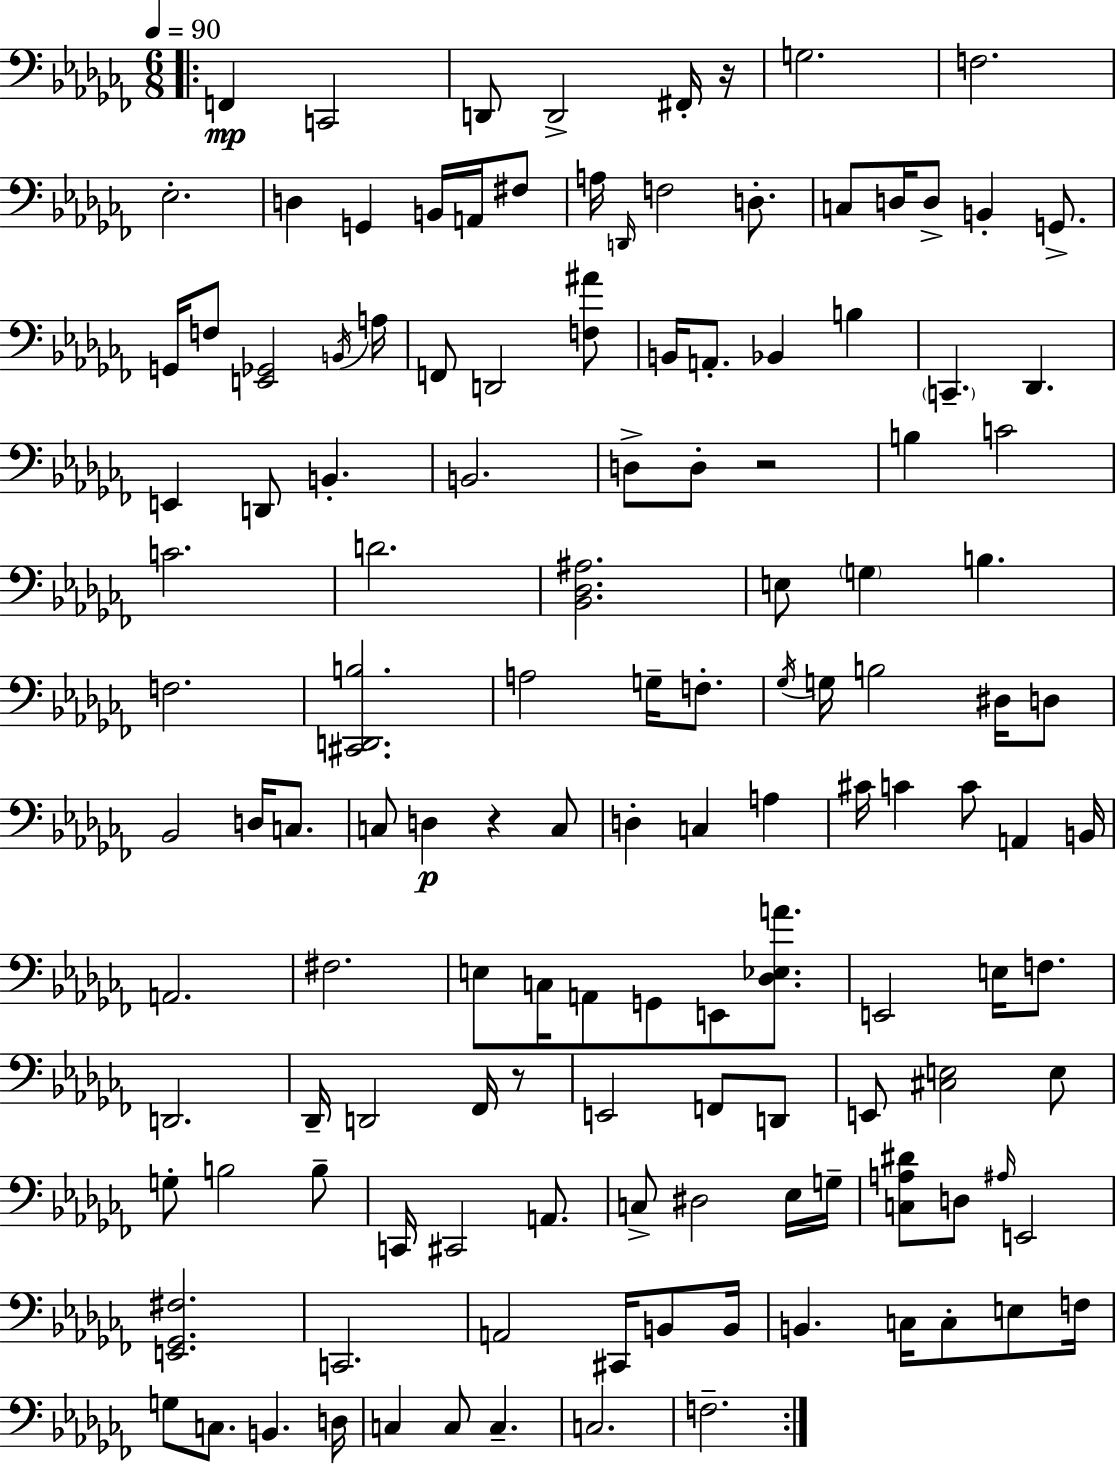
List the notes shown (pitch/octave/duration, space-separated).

F2/q C2/h D2/e D2/h F#2/s R/s G3/h. F3/h. Eb3/h. D3/q G2/q B2/s A2/s F#3/e A3/s {D2/s} F3/h D3/e. C3/e D3/s D3/e B2/q G2/e. G2/s F3/e [E2,Gb2]/h {B2/s} A3/s F2/e D2/h [F3,A#4]/e B2/s A2/e. Bb2/q B3/q C2/q. Db2/q. E2/q D2/e B2/q. B2/h. D3/e D3/e R/h B3/q C4/h C4/h. D4/h. [Bb2,Db3,A#3]/h. E3/e G3/q B3/q. F3/h. [C#2,D2,B3]/h. A3/h G3/s F3/e. {Gb3/s} G3/s B3/h D#3/s D3/e Bb2/h D3/s C3/e. C3/e D3/q R/q C3/e D3/q C3/q A3/q C#4/s C4/q C4/e A2/q B2/s A2/h. F#3/h. E3/e C3/s A2/e G2/e E2/e [Db3,Eb3,A4]/e. E2/h E3/s F3/e. D2/h. Db2/s D2/h Fb2/s R/e E2/h F2/e D2/e E2/e [C#3,E3]/h E3/e G3/e B3/h B3/e C2/s C#2/h A2/e. C3/e D#3/h Eb3/s G3/s [C3,A3,D#4]/e D3/e {A#3/s} E2/h [E2,Gb2,F#3]/h. C2/h. A2/h C#2/s B2/e B2/s B2/q. C3/s C3/e E3/e F3/s G3/e C3/e. B2/q. D3/s C3/q C3/e C3/q. C3/h. F3/h.